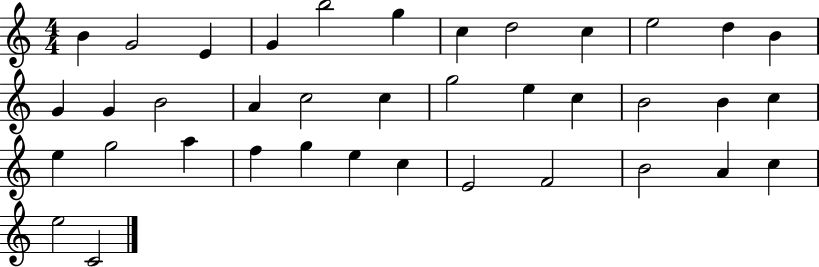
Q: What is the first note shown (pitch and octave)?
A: B4